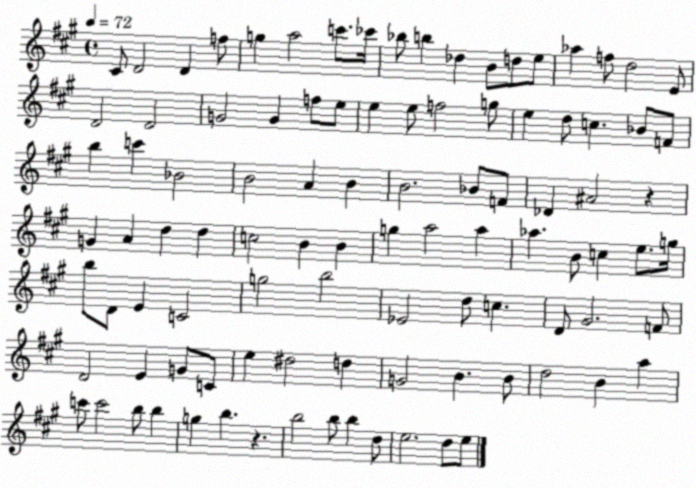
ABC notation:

X:1
T:
M:C
L:1/8
Q:1/4=72
K:A
C D4 D2 =f | =g2 a4 =c'3/2 _c'/2 | _b =b2 _d2 =B =d e | _a2 =f d4 E |
D4 D4 | =G4 =G2 =f e | e2 e =f4 =g | e2 d =c3 _B =F |
b2 =c'2 _B4 | B4 A2 B2 | B6 _B =F | _D2 ^A4 z2 |
=G2 A2 d2 d2 | =c4 B2 B2 | =g2 a4 a2 | _a3 B =c2 e3/2 =g/2 |
b D E2 =C4 | =g4 b4 | _E4 d =c3 | D G6 =F |
D4 E2 =G =C | e2 ^d4 =d2 | =G4 B3 B | d4 B2 a2 |
=c' =c'4 b b2 | =g2 b3 z3 | b4 b b2 d | e6 d e |]